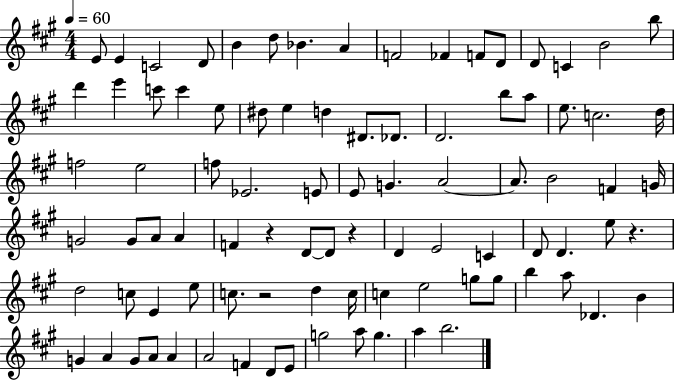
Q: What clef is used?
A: treble